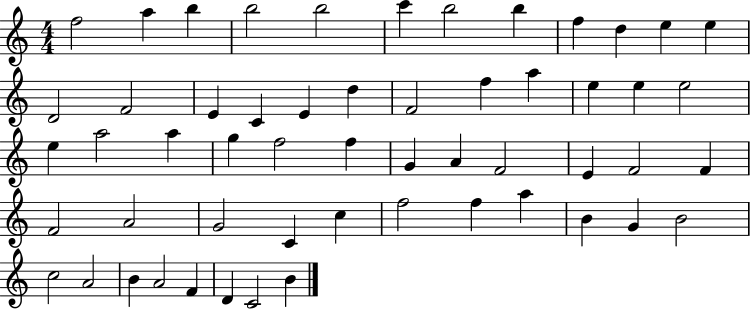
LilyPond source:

{
  \clef treble
  \numericTimeSignature
  \time 4/4
  \key c \major
  f''2 a''4 b''4 | b''2 b''2 | c'''4 b''2 b''4 | f''4 d''4 e''4 e''4 | \break d'2 f'2 | e'4 c'4 e'4 d''4 | f'2 f''4 a''4 | e''4 e''4 e''2 | \break e''4 a''2 a''4 | g''4 f''2 f''4 | g'4 a'4 f'2 | e'4 f'2 f'4 | \break f'2 a'2 | g'2 c'4 c''4 | f''2 f''4 a''4 | b'4 g'4 b'2 | \break c''2 a'2 | b'4 a'2 f'4 | d'4 c'2 b'4 | \bar "|."
}